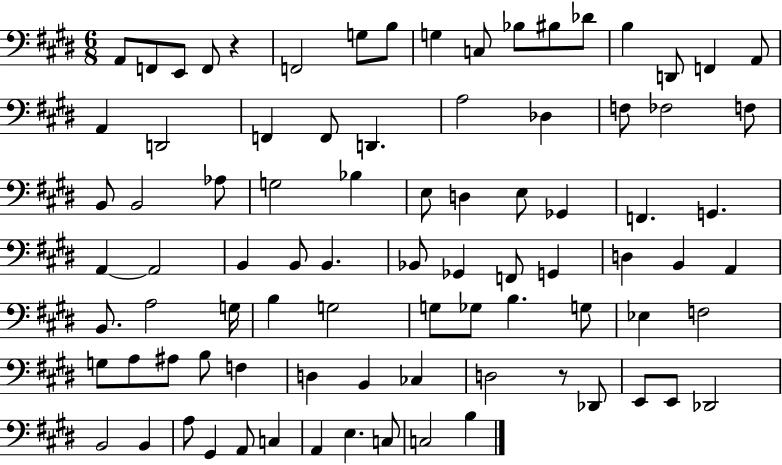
X:1
T:
M:6/8
L:1/8
K:E clef=bass
A,, =F,, E,, =F,, z2 | =F,,4 =G, B, | =G,2 =C, _B, ^B, _D | B,2 =D,, =F,,2 A,, |
A,,2 =D,,4 | =F,,2 =F,, =D,,3 | A,4 _D,2 | =F, _F,4 =F, |
B,, B,,4 _A, | =G,4 _B,2 | E, =D,2 E, _G,,2 | =F,,3 =G,,3 |
A,,2- A,,4 | B,,2 B,, B,,3 | _B,, _G,,2 =F,, =G,,2 | =D,2 B,,2 A,,2 |
B,,3/2 A,4 =G,/2 | B,2 =G,4 | =G, _G, B,3 =G, | _E,2 =F,4 |
=G, A, ^A, B, =F,2 | =D,2 B,,2 _C,2 | =D,4 z _D,, | E,, E,, _D,,4 |
B,,4 B,,2 | A, G,,2 A,, =C,2 | A,,2 E,3 =C, | =C,4 B,2 |]